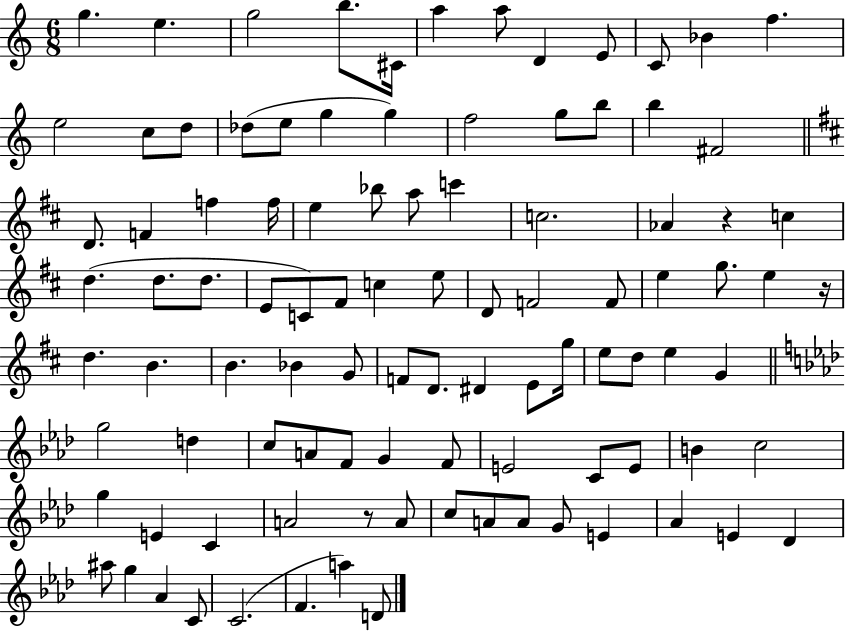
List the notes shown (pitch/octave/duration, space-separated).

G5/q. E5/q. G5/h B5/e. C#4/s A5/q A5/e D4/q E4/e C4/e Bb4/q F5/q. E5/h C5/e D5/e Db5/e E5/e G5/q G5/q F5/h G5/e B5/e B5/q F#4/h D4/e. F4/q F5/q F5/s E5/q Bb5/e A5/e C6/q C5/h. Ab4/q R/q C5/q D5/q. D5/e. D5/e. E4/e C4/e F#4/e C5/q E5/e D4/e F4/h F4/e E5/q G5/e. E5/q R/s D5/q. B4/q. B4/q. Bb4/q G4/e F4/e D4/e. D#4/q E4/e G5/s E5/e D5/e E5/q G4/q G5/h D5/q C5/e A4/e F4/e G4/q F4/e E4/h C4/e E4/e B4/q C5/h G5/q E4/q C4/q A4/h R/e A4/e C5/e A4/e A4/e G4/e E4/q Ab4/q E4/q Db4/q A#5/e G5/q Ab4/q C4/e C4/h. F4/q. A5/q D4/e